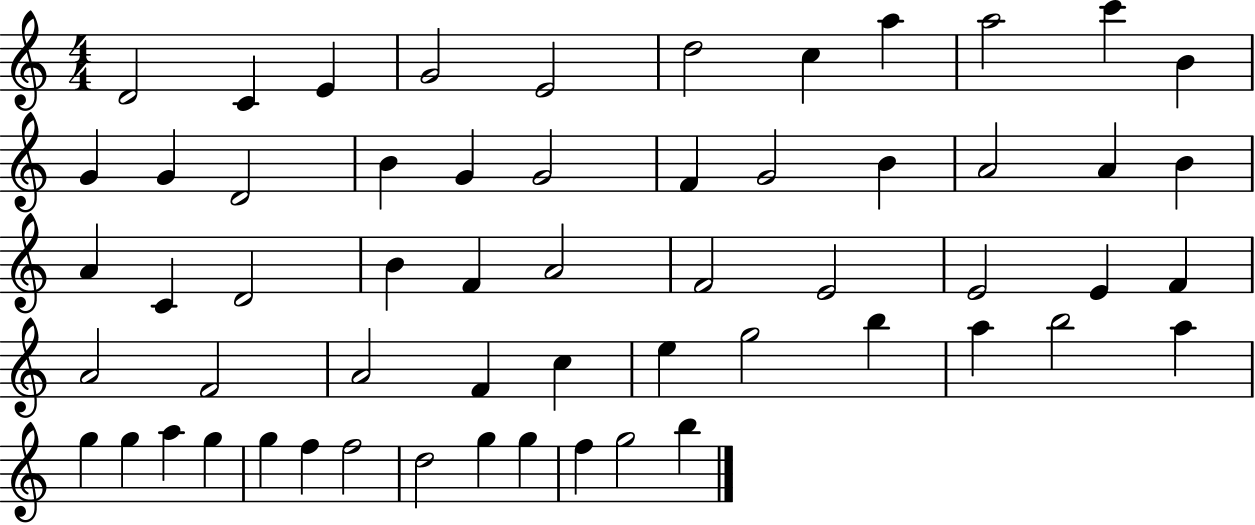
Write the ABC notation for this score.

X:1
T:
M:4/4
L:1/8
K:C
D4 C2 E2 | G4 E4 | d4 c2 a2 | a4 c'2 B2 |
G2 G2 D4 | B2 G2 G4 | F2 G4 B2 | A4 A2 B2 |
A2 C2 D4 | B2 F2 A4 | F4 E4 | E4 E2 F2 |
A4 F4 | A4 F2 c2 | e2 g4 b2 | a2 b4 a2 |
g2 g2 a2 g2 | g2 f2 f4 | d4 g2 g2 | f2 g4 b2 |]